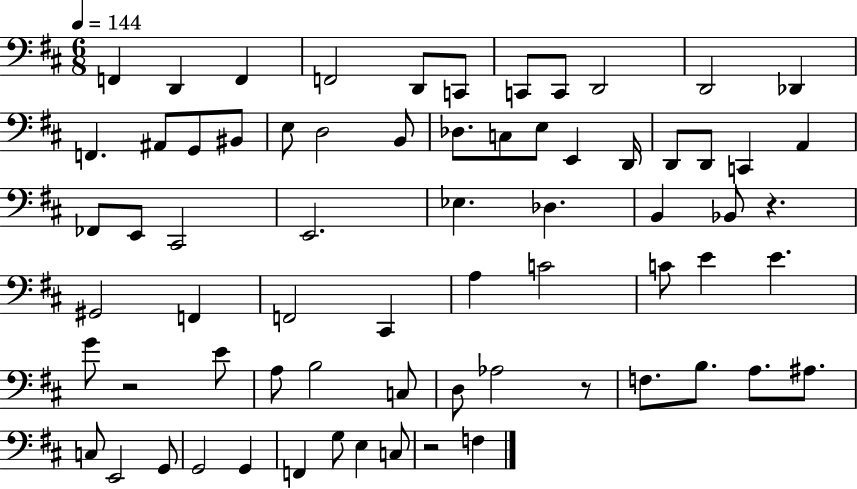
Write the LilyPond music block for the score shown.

{
  \clef bass
  \numericTimeSignature
  \time 6/8
  \key d \major
  \tempo 4 = 144
  f,4 d,4 f,4 | f,2 d,8 c,8 | c,8 c,8 d,2 | d,2 des,4 | \break f,4. ais,8 g,8 bis,8 | e8 d2 b,8 | des8. c8 e8 e,4 d,16 | d,8 d,8 c,4 a,4 | \break fes,8 e,8 cis,2 | e,2. | ees4. des4. | b,4 bes,8 r4. | \break gis,2 f,4 | f,2 cis,4 | a4 c'2 | c'8 e'4 e'4. | \break g'8 r2 e'8 | a8 b2 c8 | d8 aes2 r8 | f8. b8. a8. ais8. | \break c8 e,2 g,8 | g,2 g,4 | f,4 g8 e4 c8 | r2 f4 | \break \bar "|."
}